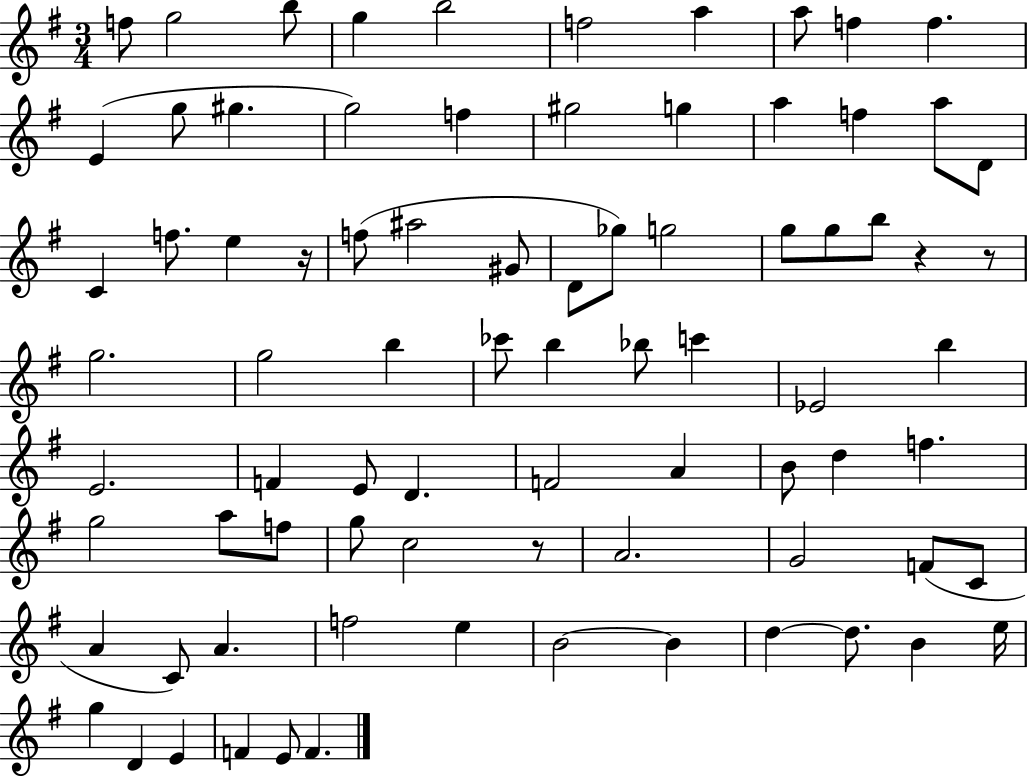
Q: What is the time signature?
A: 3/4